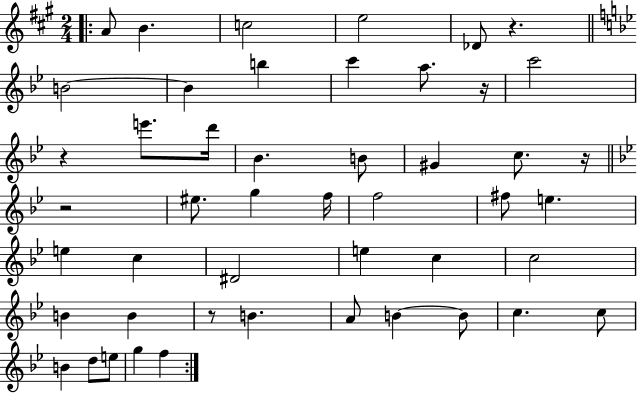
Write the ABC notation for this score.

X:1
T:
M:2/4
L:1/8
K:A
|: A B3 | =c4 | e4 | _D z3 ||
K:Bb
=B4- | =B2 =b2 | c'2 a3/2 z/2 | c'4 |
z2 =e'3/2 d'/2 | B3 =B | ^G2 c3/2 z/2 ||
K:Bb
z4 | ^e3/2 g2 f/2 | f4 | ^f =e3 |
=e2 c2 | ^D4 | =e2 c2 | c4 |
=B2 =B2 | z =B3 | A =B2- =B | c3 c |
=B2 d =e | g2 f2 :|